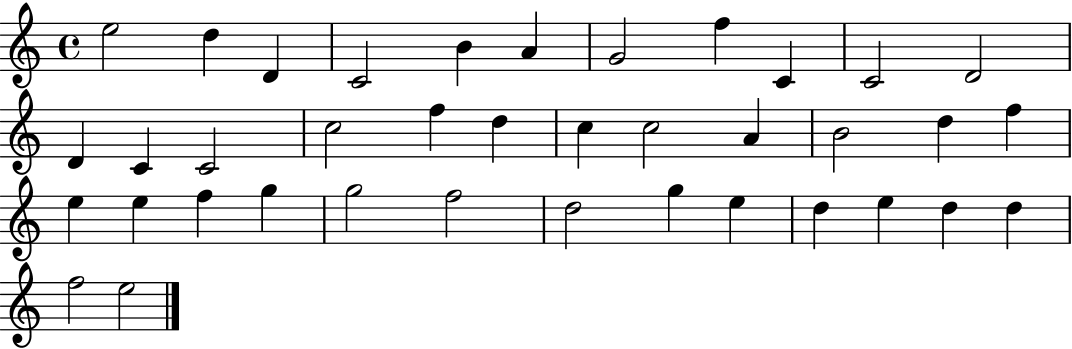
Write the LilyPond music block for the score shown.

{
  \clef treble
  \time 4/4
  \defaultTimeSignature
  \key c \major
  e''2 d''4 d'4 | c'2 b'4 a'4 | g'2 f''4 c'4 | c'2 d'2 | \break d'4 c'4 c'2 | c''2 f''4 d''4 | c''4 c''2 a'4 | b'2 d''4 f''4 | \break e''4 e''4 f''4 g''4 | g''2 f''2 | d''2 g''4 e''4 | d''4 e''4 d''4 d''4 | \break f''2 e''2 | \bar "|."
}